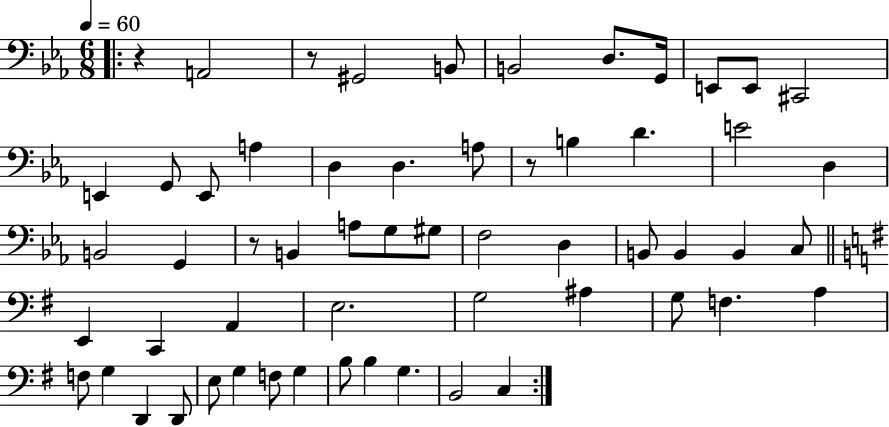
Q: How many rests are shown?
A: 4